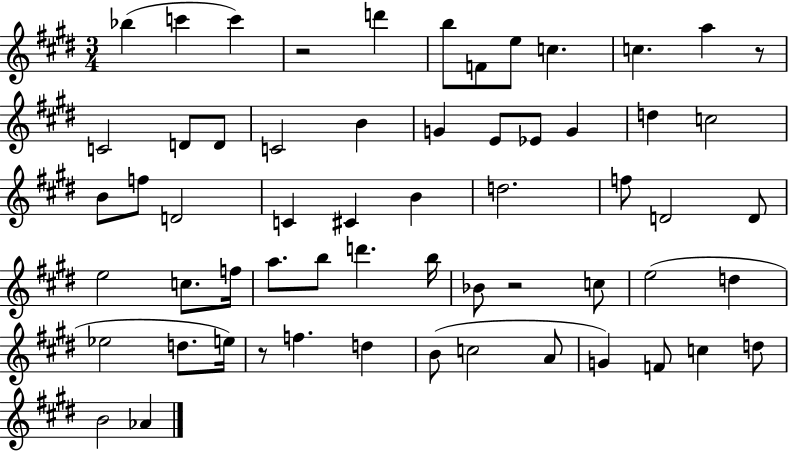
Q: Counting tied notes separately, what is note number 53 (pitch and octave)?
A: C5